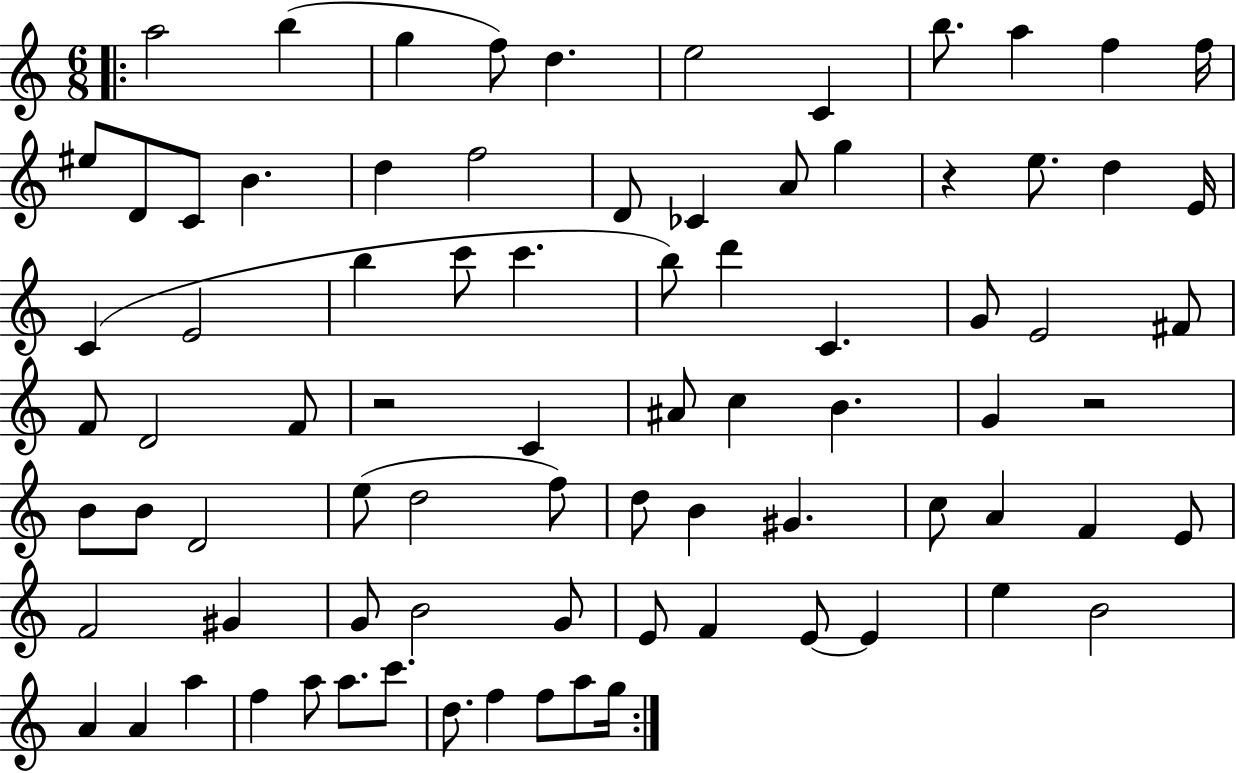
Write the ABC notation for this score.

X:1
T:
M:6/8
L:1/8
K:C
|: a4 (b2 | g2 f) d3 | e4 C2 | b3/2 a2 f2 f/2 |
^e D C B3 | d2 f4 | D _C2 A g2 | z2 e3/2 d2 E/2 |
(C2 E4 | b2 c' c'3 | b) d'2 C3 | G E4 ^F |
F D4 F | z4 C2 | ^A c2 B3 | G2 z4 |
B B D4 | (e d4 f) | d B2 ^G3 | c A2 F2 E |
F4 ^G2 | G B4 G | E F2 E- E2 | e2 B4 |
A2 A2 a2 | f2 a a3/2 c'3/2 | d3/2 f2 f a g/2 :|